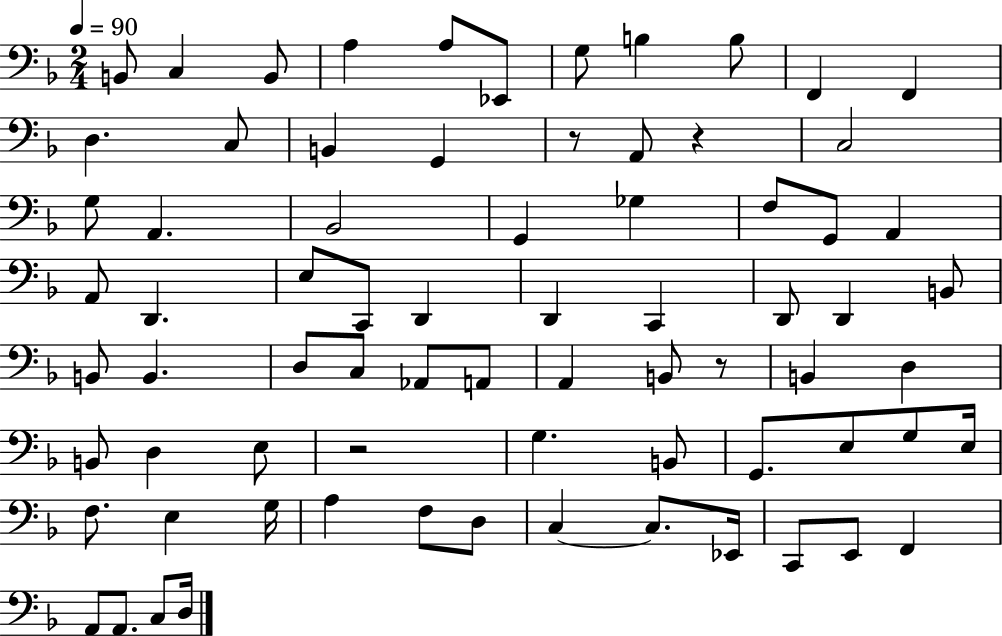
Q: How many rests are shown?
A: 4